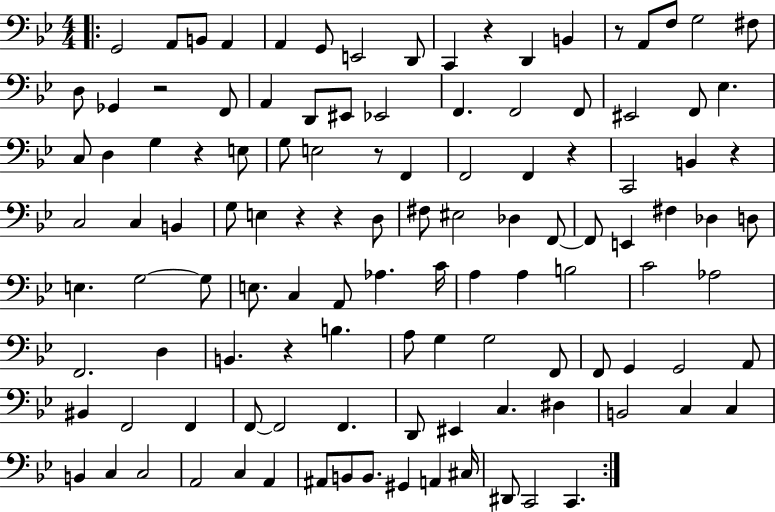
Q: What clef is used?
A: bass